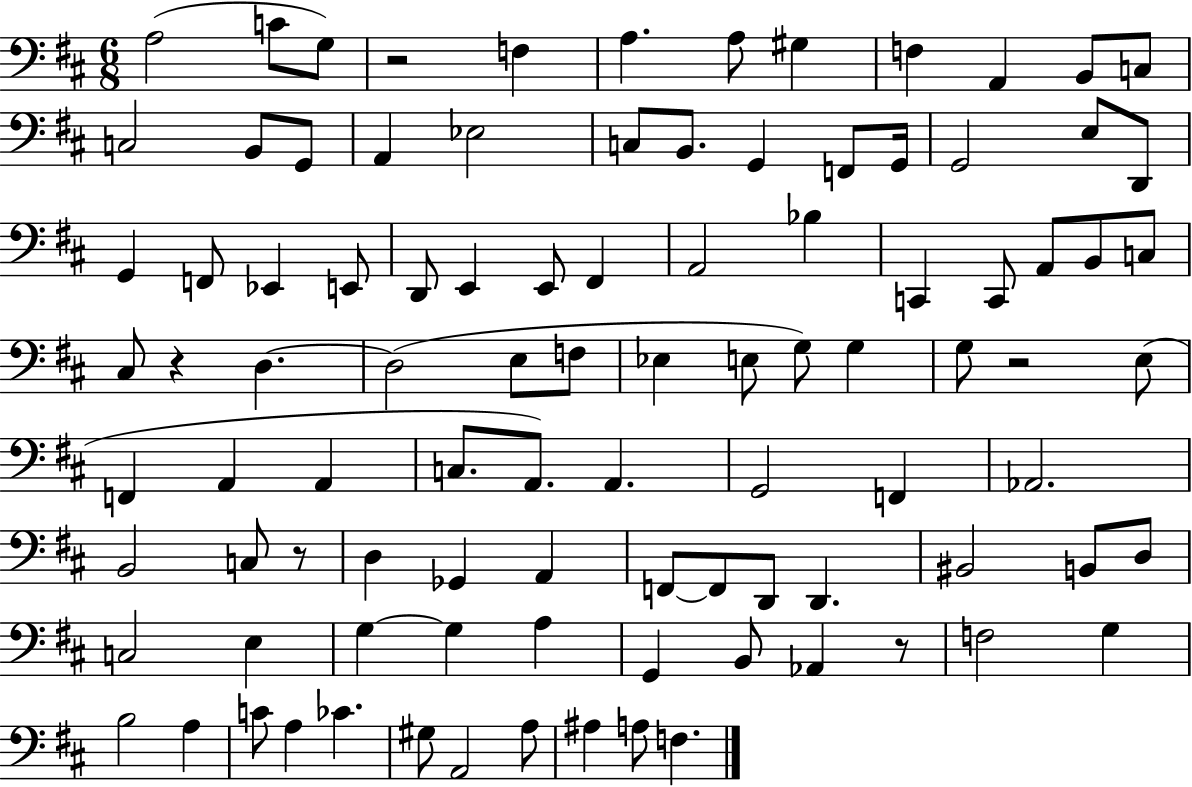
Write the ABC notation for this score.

X:1
T:
M:6/8
L:1/8
K:D clef=bass
(A,4 =C G,) | z4 =F,2 | A,3 A, ^G,2 | =F,2 A,,2 B,, =C, |
=C,4 B,, G,, | A,,2 _E,4 | =C, B,,3/2 G,,2 =F,, G,,/2 | G,,4 E, D,, |
G,,2 =F,, _E,,2 =E,, | D,, E,,2 E,, F,,2 | A,,4 _B,2 | =C,,2 =C,, A,, B,, =C, |
C, z2 D,3- | (D,4 E, =F, | _E,2 =E, G,) G,2 | G, z4 (E, |
=F,,2 A,,2 A,,2 | =C,3/2 A,,3/2) A,,3 | G,,4 =F,,2 | _A,,6 |
B,,4 =C, z | D,2 _G,,2 A,,2 | =F,,- =F,, D,, D,,3 | ^B,,4 =B,, D, |
=C,4 E,2 | G,2- G,2 A,2 | G,,2 B,, _A,,2 z | =F,4 G,2 |
B,4 A,2 | =C A,2 _C3 | ^G, A,,4 A, | ^A,2 =A, =F,3 |]